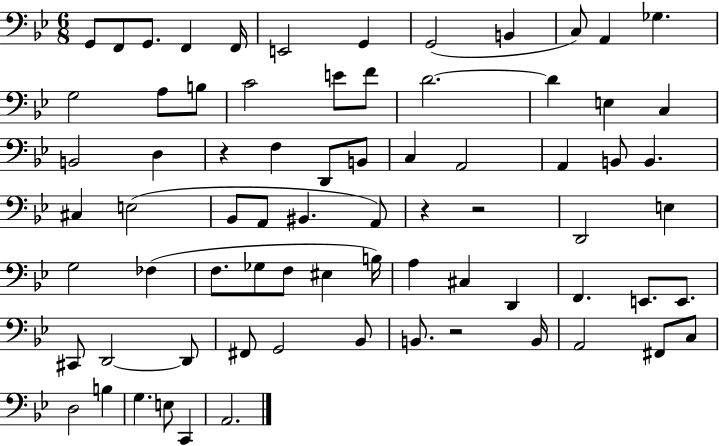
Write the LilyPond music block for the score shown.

{
  \clef bass
  \numericTimeSignature
  \time 6/8
  \key bes \major
  g,8 f,8 g,8. f,4 f,16 | e,2 g,4 | g,2( b,4 | c8) a,4 ges4. | \break g2 a8 b8 | c'2 e'8 f'8 | d'2.~ | d'4 e4 c4 | \break b,2 d4 | r4 f4 d,8 b,8 | c4 a,2 | a,4 b,8 b,4. | \break cis4 e2( | bes,8 a,8 bis,4. a,8) | r4 r2 | d,2 e4 | \break g2 fes4( | f8. ges8 f8 eis4 b16) | a4 cis4 d,4 | f,4. e,8. e,8. | \break cis,8 d,2~ d,8 | fis,8 g,2 bes,8 | b,8. r2 b,16 | a,2 fis,8 c8 | \break d2 b4 | g4. e8 c,4 | a,2. | \bar "|."
}